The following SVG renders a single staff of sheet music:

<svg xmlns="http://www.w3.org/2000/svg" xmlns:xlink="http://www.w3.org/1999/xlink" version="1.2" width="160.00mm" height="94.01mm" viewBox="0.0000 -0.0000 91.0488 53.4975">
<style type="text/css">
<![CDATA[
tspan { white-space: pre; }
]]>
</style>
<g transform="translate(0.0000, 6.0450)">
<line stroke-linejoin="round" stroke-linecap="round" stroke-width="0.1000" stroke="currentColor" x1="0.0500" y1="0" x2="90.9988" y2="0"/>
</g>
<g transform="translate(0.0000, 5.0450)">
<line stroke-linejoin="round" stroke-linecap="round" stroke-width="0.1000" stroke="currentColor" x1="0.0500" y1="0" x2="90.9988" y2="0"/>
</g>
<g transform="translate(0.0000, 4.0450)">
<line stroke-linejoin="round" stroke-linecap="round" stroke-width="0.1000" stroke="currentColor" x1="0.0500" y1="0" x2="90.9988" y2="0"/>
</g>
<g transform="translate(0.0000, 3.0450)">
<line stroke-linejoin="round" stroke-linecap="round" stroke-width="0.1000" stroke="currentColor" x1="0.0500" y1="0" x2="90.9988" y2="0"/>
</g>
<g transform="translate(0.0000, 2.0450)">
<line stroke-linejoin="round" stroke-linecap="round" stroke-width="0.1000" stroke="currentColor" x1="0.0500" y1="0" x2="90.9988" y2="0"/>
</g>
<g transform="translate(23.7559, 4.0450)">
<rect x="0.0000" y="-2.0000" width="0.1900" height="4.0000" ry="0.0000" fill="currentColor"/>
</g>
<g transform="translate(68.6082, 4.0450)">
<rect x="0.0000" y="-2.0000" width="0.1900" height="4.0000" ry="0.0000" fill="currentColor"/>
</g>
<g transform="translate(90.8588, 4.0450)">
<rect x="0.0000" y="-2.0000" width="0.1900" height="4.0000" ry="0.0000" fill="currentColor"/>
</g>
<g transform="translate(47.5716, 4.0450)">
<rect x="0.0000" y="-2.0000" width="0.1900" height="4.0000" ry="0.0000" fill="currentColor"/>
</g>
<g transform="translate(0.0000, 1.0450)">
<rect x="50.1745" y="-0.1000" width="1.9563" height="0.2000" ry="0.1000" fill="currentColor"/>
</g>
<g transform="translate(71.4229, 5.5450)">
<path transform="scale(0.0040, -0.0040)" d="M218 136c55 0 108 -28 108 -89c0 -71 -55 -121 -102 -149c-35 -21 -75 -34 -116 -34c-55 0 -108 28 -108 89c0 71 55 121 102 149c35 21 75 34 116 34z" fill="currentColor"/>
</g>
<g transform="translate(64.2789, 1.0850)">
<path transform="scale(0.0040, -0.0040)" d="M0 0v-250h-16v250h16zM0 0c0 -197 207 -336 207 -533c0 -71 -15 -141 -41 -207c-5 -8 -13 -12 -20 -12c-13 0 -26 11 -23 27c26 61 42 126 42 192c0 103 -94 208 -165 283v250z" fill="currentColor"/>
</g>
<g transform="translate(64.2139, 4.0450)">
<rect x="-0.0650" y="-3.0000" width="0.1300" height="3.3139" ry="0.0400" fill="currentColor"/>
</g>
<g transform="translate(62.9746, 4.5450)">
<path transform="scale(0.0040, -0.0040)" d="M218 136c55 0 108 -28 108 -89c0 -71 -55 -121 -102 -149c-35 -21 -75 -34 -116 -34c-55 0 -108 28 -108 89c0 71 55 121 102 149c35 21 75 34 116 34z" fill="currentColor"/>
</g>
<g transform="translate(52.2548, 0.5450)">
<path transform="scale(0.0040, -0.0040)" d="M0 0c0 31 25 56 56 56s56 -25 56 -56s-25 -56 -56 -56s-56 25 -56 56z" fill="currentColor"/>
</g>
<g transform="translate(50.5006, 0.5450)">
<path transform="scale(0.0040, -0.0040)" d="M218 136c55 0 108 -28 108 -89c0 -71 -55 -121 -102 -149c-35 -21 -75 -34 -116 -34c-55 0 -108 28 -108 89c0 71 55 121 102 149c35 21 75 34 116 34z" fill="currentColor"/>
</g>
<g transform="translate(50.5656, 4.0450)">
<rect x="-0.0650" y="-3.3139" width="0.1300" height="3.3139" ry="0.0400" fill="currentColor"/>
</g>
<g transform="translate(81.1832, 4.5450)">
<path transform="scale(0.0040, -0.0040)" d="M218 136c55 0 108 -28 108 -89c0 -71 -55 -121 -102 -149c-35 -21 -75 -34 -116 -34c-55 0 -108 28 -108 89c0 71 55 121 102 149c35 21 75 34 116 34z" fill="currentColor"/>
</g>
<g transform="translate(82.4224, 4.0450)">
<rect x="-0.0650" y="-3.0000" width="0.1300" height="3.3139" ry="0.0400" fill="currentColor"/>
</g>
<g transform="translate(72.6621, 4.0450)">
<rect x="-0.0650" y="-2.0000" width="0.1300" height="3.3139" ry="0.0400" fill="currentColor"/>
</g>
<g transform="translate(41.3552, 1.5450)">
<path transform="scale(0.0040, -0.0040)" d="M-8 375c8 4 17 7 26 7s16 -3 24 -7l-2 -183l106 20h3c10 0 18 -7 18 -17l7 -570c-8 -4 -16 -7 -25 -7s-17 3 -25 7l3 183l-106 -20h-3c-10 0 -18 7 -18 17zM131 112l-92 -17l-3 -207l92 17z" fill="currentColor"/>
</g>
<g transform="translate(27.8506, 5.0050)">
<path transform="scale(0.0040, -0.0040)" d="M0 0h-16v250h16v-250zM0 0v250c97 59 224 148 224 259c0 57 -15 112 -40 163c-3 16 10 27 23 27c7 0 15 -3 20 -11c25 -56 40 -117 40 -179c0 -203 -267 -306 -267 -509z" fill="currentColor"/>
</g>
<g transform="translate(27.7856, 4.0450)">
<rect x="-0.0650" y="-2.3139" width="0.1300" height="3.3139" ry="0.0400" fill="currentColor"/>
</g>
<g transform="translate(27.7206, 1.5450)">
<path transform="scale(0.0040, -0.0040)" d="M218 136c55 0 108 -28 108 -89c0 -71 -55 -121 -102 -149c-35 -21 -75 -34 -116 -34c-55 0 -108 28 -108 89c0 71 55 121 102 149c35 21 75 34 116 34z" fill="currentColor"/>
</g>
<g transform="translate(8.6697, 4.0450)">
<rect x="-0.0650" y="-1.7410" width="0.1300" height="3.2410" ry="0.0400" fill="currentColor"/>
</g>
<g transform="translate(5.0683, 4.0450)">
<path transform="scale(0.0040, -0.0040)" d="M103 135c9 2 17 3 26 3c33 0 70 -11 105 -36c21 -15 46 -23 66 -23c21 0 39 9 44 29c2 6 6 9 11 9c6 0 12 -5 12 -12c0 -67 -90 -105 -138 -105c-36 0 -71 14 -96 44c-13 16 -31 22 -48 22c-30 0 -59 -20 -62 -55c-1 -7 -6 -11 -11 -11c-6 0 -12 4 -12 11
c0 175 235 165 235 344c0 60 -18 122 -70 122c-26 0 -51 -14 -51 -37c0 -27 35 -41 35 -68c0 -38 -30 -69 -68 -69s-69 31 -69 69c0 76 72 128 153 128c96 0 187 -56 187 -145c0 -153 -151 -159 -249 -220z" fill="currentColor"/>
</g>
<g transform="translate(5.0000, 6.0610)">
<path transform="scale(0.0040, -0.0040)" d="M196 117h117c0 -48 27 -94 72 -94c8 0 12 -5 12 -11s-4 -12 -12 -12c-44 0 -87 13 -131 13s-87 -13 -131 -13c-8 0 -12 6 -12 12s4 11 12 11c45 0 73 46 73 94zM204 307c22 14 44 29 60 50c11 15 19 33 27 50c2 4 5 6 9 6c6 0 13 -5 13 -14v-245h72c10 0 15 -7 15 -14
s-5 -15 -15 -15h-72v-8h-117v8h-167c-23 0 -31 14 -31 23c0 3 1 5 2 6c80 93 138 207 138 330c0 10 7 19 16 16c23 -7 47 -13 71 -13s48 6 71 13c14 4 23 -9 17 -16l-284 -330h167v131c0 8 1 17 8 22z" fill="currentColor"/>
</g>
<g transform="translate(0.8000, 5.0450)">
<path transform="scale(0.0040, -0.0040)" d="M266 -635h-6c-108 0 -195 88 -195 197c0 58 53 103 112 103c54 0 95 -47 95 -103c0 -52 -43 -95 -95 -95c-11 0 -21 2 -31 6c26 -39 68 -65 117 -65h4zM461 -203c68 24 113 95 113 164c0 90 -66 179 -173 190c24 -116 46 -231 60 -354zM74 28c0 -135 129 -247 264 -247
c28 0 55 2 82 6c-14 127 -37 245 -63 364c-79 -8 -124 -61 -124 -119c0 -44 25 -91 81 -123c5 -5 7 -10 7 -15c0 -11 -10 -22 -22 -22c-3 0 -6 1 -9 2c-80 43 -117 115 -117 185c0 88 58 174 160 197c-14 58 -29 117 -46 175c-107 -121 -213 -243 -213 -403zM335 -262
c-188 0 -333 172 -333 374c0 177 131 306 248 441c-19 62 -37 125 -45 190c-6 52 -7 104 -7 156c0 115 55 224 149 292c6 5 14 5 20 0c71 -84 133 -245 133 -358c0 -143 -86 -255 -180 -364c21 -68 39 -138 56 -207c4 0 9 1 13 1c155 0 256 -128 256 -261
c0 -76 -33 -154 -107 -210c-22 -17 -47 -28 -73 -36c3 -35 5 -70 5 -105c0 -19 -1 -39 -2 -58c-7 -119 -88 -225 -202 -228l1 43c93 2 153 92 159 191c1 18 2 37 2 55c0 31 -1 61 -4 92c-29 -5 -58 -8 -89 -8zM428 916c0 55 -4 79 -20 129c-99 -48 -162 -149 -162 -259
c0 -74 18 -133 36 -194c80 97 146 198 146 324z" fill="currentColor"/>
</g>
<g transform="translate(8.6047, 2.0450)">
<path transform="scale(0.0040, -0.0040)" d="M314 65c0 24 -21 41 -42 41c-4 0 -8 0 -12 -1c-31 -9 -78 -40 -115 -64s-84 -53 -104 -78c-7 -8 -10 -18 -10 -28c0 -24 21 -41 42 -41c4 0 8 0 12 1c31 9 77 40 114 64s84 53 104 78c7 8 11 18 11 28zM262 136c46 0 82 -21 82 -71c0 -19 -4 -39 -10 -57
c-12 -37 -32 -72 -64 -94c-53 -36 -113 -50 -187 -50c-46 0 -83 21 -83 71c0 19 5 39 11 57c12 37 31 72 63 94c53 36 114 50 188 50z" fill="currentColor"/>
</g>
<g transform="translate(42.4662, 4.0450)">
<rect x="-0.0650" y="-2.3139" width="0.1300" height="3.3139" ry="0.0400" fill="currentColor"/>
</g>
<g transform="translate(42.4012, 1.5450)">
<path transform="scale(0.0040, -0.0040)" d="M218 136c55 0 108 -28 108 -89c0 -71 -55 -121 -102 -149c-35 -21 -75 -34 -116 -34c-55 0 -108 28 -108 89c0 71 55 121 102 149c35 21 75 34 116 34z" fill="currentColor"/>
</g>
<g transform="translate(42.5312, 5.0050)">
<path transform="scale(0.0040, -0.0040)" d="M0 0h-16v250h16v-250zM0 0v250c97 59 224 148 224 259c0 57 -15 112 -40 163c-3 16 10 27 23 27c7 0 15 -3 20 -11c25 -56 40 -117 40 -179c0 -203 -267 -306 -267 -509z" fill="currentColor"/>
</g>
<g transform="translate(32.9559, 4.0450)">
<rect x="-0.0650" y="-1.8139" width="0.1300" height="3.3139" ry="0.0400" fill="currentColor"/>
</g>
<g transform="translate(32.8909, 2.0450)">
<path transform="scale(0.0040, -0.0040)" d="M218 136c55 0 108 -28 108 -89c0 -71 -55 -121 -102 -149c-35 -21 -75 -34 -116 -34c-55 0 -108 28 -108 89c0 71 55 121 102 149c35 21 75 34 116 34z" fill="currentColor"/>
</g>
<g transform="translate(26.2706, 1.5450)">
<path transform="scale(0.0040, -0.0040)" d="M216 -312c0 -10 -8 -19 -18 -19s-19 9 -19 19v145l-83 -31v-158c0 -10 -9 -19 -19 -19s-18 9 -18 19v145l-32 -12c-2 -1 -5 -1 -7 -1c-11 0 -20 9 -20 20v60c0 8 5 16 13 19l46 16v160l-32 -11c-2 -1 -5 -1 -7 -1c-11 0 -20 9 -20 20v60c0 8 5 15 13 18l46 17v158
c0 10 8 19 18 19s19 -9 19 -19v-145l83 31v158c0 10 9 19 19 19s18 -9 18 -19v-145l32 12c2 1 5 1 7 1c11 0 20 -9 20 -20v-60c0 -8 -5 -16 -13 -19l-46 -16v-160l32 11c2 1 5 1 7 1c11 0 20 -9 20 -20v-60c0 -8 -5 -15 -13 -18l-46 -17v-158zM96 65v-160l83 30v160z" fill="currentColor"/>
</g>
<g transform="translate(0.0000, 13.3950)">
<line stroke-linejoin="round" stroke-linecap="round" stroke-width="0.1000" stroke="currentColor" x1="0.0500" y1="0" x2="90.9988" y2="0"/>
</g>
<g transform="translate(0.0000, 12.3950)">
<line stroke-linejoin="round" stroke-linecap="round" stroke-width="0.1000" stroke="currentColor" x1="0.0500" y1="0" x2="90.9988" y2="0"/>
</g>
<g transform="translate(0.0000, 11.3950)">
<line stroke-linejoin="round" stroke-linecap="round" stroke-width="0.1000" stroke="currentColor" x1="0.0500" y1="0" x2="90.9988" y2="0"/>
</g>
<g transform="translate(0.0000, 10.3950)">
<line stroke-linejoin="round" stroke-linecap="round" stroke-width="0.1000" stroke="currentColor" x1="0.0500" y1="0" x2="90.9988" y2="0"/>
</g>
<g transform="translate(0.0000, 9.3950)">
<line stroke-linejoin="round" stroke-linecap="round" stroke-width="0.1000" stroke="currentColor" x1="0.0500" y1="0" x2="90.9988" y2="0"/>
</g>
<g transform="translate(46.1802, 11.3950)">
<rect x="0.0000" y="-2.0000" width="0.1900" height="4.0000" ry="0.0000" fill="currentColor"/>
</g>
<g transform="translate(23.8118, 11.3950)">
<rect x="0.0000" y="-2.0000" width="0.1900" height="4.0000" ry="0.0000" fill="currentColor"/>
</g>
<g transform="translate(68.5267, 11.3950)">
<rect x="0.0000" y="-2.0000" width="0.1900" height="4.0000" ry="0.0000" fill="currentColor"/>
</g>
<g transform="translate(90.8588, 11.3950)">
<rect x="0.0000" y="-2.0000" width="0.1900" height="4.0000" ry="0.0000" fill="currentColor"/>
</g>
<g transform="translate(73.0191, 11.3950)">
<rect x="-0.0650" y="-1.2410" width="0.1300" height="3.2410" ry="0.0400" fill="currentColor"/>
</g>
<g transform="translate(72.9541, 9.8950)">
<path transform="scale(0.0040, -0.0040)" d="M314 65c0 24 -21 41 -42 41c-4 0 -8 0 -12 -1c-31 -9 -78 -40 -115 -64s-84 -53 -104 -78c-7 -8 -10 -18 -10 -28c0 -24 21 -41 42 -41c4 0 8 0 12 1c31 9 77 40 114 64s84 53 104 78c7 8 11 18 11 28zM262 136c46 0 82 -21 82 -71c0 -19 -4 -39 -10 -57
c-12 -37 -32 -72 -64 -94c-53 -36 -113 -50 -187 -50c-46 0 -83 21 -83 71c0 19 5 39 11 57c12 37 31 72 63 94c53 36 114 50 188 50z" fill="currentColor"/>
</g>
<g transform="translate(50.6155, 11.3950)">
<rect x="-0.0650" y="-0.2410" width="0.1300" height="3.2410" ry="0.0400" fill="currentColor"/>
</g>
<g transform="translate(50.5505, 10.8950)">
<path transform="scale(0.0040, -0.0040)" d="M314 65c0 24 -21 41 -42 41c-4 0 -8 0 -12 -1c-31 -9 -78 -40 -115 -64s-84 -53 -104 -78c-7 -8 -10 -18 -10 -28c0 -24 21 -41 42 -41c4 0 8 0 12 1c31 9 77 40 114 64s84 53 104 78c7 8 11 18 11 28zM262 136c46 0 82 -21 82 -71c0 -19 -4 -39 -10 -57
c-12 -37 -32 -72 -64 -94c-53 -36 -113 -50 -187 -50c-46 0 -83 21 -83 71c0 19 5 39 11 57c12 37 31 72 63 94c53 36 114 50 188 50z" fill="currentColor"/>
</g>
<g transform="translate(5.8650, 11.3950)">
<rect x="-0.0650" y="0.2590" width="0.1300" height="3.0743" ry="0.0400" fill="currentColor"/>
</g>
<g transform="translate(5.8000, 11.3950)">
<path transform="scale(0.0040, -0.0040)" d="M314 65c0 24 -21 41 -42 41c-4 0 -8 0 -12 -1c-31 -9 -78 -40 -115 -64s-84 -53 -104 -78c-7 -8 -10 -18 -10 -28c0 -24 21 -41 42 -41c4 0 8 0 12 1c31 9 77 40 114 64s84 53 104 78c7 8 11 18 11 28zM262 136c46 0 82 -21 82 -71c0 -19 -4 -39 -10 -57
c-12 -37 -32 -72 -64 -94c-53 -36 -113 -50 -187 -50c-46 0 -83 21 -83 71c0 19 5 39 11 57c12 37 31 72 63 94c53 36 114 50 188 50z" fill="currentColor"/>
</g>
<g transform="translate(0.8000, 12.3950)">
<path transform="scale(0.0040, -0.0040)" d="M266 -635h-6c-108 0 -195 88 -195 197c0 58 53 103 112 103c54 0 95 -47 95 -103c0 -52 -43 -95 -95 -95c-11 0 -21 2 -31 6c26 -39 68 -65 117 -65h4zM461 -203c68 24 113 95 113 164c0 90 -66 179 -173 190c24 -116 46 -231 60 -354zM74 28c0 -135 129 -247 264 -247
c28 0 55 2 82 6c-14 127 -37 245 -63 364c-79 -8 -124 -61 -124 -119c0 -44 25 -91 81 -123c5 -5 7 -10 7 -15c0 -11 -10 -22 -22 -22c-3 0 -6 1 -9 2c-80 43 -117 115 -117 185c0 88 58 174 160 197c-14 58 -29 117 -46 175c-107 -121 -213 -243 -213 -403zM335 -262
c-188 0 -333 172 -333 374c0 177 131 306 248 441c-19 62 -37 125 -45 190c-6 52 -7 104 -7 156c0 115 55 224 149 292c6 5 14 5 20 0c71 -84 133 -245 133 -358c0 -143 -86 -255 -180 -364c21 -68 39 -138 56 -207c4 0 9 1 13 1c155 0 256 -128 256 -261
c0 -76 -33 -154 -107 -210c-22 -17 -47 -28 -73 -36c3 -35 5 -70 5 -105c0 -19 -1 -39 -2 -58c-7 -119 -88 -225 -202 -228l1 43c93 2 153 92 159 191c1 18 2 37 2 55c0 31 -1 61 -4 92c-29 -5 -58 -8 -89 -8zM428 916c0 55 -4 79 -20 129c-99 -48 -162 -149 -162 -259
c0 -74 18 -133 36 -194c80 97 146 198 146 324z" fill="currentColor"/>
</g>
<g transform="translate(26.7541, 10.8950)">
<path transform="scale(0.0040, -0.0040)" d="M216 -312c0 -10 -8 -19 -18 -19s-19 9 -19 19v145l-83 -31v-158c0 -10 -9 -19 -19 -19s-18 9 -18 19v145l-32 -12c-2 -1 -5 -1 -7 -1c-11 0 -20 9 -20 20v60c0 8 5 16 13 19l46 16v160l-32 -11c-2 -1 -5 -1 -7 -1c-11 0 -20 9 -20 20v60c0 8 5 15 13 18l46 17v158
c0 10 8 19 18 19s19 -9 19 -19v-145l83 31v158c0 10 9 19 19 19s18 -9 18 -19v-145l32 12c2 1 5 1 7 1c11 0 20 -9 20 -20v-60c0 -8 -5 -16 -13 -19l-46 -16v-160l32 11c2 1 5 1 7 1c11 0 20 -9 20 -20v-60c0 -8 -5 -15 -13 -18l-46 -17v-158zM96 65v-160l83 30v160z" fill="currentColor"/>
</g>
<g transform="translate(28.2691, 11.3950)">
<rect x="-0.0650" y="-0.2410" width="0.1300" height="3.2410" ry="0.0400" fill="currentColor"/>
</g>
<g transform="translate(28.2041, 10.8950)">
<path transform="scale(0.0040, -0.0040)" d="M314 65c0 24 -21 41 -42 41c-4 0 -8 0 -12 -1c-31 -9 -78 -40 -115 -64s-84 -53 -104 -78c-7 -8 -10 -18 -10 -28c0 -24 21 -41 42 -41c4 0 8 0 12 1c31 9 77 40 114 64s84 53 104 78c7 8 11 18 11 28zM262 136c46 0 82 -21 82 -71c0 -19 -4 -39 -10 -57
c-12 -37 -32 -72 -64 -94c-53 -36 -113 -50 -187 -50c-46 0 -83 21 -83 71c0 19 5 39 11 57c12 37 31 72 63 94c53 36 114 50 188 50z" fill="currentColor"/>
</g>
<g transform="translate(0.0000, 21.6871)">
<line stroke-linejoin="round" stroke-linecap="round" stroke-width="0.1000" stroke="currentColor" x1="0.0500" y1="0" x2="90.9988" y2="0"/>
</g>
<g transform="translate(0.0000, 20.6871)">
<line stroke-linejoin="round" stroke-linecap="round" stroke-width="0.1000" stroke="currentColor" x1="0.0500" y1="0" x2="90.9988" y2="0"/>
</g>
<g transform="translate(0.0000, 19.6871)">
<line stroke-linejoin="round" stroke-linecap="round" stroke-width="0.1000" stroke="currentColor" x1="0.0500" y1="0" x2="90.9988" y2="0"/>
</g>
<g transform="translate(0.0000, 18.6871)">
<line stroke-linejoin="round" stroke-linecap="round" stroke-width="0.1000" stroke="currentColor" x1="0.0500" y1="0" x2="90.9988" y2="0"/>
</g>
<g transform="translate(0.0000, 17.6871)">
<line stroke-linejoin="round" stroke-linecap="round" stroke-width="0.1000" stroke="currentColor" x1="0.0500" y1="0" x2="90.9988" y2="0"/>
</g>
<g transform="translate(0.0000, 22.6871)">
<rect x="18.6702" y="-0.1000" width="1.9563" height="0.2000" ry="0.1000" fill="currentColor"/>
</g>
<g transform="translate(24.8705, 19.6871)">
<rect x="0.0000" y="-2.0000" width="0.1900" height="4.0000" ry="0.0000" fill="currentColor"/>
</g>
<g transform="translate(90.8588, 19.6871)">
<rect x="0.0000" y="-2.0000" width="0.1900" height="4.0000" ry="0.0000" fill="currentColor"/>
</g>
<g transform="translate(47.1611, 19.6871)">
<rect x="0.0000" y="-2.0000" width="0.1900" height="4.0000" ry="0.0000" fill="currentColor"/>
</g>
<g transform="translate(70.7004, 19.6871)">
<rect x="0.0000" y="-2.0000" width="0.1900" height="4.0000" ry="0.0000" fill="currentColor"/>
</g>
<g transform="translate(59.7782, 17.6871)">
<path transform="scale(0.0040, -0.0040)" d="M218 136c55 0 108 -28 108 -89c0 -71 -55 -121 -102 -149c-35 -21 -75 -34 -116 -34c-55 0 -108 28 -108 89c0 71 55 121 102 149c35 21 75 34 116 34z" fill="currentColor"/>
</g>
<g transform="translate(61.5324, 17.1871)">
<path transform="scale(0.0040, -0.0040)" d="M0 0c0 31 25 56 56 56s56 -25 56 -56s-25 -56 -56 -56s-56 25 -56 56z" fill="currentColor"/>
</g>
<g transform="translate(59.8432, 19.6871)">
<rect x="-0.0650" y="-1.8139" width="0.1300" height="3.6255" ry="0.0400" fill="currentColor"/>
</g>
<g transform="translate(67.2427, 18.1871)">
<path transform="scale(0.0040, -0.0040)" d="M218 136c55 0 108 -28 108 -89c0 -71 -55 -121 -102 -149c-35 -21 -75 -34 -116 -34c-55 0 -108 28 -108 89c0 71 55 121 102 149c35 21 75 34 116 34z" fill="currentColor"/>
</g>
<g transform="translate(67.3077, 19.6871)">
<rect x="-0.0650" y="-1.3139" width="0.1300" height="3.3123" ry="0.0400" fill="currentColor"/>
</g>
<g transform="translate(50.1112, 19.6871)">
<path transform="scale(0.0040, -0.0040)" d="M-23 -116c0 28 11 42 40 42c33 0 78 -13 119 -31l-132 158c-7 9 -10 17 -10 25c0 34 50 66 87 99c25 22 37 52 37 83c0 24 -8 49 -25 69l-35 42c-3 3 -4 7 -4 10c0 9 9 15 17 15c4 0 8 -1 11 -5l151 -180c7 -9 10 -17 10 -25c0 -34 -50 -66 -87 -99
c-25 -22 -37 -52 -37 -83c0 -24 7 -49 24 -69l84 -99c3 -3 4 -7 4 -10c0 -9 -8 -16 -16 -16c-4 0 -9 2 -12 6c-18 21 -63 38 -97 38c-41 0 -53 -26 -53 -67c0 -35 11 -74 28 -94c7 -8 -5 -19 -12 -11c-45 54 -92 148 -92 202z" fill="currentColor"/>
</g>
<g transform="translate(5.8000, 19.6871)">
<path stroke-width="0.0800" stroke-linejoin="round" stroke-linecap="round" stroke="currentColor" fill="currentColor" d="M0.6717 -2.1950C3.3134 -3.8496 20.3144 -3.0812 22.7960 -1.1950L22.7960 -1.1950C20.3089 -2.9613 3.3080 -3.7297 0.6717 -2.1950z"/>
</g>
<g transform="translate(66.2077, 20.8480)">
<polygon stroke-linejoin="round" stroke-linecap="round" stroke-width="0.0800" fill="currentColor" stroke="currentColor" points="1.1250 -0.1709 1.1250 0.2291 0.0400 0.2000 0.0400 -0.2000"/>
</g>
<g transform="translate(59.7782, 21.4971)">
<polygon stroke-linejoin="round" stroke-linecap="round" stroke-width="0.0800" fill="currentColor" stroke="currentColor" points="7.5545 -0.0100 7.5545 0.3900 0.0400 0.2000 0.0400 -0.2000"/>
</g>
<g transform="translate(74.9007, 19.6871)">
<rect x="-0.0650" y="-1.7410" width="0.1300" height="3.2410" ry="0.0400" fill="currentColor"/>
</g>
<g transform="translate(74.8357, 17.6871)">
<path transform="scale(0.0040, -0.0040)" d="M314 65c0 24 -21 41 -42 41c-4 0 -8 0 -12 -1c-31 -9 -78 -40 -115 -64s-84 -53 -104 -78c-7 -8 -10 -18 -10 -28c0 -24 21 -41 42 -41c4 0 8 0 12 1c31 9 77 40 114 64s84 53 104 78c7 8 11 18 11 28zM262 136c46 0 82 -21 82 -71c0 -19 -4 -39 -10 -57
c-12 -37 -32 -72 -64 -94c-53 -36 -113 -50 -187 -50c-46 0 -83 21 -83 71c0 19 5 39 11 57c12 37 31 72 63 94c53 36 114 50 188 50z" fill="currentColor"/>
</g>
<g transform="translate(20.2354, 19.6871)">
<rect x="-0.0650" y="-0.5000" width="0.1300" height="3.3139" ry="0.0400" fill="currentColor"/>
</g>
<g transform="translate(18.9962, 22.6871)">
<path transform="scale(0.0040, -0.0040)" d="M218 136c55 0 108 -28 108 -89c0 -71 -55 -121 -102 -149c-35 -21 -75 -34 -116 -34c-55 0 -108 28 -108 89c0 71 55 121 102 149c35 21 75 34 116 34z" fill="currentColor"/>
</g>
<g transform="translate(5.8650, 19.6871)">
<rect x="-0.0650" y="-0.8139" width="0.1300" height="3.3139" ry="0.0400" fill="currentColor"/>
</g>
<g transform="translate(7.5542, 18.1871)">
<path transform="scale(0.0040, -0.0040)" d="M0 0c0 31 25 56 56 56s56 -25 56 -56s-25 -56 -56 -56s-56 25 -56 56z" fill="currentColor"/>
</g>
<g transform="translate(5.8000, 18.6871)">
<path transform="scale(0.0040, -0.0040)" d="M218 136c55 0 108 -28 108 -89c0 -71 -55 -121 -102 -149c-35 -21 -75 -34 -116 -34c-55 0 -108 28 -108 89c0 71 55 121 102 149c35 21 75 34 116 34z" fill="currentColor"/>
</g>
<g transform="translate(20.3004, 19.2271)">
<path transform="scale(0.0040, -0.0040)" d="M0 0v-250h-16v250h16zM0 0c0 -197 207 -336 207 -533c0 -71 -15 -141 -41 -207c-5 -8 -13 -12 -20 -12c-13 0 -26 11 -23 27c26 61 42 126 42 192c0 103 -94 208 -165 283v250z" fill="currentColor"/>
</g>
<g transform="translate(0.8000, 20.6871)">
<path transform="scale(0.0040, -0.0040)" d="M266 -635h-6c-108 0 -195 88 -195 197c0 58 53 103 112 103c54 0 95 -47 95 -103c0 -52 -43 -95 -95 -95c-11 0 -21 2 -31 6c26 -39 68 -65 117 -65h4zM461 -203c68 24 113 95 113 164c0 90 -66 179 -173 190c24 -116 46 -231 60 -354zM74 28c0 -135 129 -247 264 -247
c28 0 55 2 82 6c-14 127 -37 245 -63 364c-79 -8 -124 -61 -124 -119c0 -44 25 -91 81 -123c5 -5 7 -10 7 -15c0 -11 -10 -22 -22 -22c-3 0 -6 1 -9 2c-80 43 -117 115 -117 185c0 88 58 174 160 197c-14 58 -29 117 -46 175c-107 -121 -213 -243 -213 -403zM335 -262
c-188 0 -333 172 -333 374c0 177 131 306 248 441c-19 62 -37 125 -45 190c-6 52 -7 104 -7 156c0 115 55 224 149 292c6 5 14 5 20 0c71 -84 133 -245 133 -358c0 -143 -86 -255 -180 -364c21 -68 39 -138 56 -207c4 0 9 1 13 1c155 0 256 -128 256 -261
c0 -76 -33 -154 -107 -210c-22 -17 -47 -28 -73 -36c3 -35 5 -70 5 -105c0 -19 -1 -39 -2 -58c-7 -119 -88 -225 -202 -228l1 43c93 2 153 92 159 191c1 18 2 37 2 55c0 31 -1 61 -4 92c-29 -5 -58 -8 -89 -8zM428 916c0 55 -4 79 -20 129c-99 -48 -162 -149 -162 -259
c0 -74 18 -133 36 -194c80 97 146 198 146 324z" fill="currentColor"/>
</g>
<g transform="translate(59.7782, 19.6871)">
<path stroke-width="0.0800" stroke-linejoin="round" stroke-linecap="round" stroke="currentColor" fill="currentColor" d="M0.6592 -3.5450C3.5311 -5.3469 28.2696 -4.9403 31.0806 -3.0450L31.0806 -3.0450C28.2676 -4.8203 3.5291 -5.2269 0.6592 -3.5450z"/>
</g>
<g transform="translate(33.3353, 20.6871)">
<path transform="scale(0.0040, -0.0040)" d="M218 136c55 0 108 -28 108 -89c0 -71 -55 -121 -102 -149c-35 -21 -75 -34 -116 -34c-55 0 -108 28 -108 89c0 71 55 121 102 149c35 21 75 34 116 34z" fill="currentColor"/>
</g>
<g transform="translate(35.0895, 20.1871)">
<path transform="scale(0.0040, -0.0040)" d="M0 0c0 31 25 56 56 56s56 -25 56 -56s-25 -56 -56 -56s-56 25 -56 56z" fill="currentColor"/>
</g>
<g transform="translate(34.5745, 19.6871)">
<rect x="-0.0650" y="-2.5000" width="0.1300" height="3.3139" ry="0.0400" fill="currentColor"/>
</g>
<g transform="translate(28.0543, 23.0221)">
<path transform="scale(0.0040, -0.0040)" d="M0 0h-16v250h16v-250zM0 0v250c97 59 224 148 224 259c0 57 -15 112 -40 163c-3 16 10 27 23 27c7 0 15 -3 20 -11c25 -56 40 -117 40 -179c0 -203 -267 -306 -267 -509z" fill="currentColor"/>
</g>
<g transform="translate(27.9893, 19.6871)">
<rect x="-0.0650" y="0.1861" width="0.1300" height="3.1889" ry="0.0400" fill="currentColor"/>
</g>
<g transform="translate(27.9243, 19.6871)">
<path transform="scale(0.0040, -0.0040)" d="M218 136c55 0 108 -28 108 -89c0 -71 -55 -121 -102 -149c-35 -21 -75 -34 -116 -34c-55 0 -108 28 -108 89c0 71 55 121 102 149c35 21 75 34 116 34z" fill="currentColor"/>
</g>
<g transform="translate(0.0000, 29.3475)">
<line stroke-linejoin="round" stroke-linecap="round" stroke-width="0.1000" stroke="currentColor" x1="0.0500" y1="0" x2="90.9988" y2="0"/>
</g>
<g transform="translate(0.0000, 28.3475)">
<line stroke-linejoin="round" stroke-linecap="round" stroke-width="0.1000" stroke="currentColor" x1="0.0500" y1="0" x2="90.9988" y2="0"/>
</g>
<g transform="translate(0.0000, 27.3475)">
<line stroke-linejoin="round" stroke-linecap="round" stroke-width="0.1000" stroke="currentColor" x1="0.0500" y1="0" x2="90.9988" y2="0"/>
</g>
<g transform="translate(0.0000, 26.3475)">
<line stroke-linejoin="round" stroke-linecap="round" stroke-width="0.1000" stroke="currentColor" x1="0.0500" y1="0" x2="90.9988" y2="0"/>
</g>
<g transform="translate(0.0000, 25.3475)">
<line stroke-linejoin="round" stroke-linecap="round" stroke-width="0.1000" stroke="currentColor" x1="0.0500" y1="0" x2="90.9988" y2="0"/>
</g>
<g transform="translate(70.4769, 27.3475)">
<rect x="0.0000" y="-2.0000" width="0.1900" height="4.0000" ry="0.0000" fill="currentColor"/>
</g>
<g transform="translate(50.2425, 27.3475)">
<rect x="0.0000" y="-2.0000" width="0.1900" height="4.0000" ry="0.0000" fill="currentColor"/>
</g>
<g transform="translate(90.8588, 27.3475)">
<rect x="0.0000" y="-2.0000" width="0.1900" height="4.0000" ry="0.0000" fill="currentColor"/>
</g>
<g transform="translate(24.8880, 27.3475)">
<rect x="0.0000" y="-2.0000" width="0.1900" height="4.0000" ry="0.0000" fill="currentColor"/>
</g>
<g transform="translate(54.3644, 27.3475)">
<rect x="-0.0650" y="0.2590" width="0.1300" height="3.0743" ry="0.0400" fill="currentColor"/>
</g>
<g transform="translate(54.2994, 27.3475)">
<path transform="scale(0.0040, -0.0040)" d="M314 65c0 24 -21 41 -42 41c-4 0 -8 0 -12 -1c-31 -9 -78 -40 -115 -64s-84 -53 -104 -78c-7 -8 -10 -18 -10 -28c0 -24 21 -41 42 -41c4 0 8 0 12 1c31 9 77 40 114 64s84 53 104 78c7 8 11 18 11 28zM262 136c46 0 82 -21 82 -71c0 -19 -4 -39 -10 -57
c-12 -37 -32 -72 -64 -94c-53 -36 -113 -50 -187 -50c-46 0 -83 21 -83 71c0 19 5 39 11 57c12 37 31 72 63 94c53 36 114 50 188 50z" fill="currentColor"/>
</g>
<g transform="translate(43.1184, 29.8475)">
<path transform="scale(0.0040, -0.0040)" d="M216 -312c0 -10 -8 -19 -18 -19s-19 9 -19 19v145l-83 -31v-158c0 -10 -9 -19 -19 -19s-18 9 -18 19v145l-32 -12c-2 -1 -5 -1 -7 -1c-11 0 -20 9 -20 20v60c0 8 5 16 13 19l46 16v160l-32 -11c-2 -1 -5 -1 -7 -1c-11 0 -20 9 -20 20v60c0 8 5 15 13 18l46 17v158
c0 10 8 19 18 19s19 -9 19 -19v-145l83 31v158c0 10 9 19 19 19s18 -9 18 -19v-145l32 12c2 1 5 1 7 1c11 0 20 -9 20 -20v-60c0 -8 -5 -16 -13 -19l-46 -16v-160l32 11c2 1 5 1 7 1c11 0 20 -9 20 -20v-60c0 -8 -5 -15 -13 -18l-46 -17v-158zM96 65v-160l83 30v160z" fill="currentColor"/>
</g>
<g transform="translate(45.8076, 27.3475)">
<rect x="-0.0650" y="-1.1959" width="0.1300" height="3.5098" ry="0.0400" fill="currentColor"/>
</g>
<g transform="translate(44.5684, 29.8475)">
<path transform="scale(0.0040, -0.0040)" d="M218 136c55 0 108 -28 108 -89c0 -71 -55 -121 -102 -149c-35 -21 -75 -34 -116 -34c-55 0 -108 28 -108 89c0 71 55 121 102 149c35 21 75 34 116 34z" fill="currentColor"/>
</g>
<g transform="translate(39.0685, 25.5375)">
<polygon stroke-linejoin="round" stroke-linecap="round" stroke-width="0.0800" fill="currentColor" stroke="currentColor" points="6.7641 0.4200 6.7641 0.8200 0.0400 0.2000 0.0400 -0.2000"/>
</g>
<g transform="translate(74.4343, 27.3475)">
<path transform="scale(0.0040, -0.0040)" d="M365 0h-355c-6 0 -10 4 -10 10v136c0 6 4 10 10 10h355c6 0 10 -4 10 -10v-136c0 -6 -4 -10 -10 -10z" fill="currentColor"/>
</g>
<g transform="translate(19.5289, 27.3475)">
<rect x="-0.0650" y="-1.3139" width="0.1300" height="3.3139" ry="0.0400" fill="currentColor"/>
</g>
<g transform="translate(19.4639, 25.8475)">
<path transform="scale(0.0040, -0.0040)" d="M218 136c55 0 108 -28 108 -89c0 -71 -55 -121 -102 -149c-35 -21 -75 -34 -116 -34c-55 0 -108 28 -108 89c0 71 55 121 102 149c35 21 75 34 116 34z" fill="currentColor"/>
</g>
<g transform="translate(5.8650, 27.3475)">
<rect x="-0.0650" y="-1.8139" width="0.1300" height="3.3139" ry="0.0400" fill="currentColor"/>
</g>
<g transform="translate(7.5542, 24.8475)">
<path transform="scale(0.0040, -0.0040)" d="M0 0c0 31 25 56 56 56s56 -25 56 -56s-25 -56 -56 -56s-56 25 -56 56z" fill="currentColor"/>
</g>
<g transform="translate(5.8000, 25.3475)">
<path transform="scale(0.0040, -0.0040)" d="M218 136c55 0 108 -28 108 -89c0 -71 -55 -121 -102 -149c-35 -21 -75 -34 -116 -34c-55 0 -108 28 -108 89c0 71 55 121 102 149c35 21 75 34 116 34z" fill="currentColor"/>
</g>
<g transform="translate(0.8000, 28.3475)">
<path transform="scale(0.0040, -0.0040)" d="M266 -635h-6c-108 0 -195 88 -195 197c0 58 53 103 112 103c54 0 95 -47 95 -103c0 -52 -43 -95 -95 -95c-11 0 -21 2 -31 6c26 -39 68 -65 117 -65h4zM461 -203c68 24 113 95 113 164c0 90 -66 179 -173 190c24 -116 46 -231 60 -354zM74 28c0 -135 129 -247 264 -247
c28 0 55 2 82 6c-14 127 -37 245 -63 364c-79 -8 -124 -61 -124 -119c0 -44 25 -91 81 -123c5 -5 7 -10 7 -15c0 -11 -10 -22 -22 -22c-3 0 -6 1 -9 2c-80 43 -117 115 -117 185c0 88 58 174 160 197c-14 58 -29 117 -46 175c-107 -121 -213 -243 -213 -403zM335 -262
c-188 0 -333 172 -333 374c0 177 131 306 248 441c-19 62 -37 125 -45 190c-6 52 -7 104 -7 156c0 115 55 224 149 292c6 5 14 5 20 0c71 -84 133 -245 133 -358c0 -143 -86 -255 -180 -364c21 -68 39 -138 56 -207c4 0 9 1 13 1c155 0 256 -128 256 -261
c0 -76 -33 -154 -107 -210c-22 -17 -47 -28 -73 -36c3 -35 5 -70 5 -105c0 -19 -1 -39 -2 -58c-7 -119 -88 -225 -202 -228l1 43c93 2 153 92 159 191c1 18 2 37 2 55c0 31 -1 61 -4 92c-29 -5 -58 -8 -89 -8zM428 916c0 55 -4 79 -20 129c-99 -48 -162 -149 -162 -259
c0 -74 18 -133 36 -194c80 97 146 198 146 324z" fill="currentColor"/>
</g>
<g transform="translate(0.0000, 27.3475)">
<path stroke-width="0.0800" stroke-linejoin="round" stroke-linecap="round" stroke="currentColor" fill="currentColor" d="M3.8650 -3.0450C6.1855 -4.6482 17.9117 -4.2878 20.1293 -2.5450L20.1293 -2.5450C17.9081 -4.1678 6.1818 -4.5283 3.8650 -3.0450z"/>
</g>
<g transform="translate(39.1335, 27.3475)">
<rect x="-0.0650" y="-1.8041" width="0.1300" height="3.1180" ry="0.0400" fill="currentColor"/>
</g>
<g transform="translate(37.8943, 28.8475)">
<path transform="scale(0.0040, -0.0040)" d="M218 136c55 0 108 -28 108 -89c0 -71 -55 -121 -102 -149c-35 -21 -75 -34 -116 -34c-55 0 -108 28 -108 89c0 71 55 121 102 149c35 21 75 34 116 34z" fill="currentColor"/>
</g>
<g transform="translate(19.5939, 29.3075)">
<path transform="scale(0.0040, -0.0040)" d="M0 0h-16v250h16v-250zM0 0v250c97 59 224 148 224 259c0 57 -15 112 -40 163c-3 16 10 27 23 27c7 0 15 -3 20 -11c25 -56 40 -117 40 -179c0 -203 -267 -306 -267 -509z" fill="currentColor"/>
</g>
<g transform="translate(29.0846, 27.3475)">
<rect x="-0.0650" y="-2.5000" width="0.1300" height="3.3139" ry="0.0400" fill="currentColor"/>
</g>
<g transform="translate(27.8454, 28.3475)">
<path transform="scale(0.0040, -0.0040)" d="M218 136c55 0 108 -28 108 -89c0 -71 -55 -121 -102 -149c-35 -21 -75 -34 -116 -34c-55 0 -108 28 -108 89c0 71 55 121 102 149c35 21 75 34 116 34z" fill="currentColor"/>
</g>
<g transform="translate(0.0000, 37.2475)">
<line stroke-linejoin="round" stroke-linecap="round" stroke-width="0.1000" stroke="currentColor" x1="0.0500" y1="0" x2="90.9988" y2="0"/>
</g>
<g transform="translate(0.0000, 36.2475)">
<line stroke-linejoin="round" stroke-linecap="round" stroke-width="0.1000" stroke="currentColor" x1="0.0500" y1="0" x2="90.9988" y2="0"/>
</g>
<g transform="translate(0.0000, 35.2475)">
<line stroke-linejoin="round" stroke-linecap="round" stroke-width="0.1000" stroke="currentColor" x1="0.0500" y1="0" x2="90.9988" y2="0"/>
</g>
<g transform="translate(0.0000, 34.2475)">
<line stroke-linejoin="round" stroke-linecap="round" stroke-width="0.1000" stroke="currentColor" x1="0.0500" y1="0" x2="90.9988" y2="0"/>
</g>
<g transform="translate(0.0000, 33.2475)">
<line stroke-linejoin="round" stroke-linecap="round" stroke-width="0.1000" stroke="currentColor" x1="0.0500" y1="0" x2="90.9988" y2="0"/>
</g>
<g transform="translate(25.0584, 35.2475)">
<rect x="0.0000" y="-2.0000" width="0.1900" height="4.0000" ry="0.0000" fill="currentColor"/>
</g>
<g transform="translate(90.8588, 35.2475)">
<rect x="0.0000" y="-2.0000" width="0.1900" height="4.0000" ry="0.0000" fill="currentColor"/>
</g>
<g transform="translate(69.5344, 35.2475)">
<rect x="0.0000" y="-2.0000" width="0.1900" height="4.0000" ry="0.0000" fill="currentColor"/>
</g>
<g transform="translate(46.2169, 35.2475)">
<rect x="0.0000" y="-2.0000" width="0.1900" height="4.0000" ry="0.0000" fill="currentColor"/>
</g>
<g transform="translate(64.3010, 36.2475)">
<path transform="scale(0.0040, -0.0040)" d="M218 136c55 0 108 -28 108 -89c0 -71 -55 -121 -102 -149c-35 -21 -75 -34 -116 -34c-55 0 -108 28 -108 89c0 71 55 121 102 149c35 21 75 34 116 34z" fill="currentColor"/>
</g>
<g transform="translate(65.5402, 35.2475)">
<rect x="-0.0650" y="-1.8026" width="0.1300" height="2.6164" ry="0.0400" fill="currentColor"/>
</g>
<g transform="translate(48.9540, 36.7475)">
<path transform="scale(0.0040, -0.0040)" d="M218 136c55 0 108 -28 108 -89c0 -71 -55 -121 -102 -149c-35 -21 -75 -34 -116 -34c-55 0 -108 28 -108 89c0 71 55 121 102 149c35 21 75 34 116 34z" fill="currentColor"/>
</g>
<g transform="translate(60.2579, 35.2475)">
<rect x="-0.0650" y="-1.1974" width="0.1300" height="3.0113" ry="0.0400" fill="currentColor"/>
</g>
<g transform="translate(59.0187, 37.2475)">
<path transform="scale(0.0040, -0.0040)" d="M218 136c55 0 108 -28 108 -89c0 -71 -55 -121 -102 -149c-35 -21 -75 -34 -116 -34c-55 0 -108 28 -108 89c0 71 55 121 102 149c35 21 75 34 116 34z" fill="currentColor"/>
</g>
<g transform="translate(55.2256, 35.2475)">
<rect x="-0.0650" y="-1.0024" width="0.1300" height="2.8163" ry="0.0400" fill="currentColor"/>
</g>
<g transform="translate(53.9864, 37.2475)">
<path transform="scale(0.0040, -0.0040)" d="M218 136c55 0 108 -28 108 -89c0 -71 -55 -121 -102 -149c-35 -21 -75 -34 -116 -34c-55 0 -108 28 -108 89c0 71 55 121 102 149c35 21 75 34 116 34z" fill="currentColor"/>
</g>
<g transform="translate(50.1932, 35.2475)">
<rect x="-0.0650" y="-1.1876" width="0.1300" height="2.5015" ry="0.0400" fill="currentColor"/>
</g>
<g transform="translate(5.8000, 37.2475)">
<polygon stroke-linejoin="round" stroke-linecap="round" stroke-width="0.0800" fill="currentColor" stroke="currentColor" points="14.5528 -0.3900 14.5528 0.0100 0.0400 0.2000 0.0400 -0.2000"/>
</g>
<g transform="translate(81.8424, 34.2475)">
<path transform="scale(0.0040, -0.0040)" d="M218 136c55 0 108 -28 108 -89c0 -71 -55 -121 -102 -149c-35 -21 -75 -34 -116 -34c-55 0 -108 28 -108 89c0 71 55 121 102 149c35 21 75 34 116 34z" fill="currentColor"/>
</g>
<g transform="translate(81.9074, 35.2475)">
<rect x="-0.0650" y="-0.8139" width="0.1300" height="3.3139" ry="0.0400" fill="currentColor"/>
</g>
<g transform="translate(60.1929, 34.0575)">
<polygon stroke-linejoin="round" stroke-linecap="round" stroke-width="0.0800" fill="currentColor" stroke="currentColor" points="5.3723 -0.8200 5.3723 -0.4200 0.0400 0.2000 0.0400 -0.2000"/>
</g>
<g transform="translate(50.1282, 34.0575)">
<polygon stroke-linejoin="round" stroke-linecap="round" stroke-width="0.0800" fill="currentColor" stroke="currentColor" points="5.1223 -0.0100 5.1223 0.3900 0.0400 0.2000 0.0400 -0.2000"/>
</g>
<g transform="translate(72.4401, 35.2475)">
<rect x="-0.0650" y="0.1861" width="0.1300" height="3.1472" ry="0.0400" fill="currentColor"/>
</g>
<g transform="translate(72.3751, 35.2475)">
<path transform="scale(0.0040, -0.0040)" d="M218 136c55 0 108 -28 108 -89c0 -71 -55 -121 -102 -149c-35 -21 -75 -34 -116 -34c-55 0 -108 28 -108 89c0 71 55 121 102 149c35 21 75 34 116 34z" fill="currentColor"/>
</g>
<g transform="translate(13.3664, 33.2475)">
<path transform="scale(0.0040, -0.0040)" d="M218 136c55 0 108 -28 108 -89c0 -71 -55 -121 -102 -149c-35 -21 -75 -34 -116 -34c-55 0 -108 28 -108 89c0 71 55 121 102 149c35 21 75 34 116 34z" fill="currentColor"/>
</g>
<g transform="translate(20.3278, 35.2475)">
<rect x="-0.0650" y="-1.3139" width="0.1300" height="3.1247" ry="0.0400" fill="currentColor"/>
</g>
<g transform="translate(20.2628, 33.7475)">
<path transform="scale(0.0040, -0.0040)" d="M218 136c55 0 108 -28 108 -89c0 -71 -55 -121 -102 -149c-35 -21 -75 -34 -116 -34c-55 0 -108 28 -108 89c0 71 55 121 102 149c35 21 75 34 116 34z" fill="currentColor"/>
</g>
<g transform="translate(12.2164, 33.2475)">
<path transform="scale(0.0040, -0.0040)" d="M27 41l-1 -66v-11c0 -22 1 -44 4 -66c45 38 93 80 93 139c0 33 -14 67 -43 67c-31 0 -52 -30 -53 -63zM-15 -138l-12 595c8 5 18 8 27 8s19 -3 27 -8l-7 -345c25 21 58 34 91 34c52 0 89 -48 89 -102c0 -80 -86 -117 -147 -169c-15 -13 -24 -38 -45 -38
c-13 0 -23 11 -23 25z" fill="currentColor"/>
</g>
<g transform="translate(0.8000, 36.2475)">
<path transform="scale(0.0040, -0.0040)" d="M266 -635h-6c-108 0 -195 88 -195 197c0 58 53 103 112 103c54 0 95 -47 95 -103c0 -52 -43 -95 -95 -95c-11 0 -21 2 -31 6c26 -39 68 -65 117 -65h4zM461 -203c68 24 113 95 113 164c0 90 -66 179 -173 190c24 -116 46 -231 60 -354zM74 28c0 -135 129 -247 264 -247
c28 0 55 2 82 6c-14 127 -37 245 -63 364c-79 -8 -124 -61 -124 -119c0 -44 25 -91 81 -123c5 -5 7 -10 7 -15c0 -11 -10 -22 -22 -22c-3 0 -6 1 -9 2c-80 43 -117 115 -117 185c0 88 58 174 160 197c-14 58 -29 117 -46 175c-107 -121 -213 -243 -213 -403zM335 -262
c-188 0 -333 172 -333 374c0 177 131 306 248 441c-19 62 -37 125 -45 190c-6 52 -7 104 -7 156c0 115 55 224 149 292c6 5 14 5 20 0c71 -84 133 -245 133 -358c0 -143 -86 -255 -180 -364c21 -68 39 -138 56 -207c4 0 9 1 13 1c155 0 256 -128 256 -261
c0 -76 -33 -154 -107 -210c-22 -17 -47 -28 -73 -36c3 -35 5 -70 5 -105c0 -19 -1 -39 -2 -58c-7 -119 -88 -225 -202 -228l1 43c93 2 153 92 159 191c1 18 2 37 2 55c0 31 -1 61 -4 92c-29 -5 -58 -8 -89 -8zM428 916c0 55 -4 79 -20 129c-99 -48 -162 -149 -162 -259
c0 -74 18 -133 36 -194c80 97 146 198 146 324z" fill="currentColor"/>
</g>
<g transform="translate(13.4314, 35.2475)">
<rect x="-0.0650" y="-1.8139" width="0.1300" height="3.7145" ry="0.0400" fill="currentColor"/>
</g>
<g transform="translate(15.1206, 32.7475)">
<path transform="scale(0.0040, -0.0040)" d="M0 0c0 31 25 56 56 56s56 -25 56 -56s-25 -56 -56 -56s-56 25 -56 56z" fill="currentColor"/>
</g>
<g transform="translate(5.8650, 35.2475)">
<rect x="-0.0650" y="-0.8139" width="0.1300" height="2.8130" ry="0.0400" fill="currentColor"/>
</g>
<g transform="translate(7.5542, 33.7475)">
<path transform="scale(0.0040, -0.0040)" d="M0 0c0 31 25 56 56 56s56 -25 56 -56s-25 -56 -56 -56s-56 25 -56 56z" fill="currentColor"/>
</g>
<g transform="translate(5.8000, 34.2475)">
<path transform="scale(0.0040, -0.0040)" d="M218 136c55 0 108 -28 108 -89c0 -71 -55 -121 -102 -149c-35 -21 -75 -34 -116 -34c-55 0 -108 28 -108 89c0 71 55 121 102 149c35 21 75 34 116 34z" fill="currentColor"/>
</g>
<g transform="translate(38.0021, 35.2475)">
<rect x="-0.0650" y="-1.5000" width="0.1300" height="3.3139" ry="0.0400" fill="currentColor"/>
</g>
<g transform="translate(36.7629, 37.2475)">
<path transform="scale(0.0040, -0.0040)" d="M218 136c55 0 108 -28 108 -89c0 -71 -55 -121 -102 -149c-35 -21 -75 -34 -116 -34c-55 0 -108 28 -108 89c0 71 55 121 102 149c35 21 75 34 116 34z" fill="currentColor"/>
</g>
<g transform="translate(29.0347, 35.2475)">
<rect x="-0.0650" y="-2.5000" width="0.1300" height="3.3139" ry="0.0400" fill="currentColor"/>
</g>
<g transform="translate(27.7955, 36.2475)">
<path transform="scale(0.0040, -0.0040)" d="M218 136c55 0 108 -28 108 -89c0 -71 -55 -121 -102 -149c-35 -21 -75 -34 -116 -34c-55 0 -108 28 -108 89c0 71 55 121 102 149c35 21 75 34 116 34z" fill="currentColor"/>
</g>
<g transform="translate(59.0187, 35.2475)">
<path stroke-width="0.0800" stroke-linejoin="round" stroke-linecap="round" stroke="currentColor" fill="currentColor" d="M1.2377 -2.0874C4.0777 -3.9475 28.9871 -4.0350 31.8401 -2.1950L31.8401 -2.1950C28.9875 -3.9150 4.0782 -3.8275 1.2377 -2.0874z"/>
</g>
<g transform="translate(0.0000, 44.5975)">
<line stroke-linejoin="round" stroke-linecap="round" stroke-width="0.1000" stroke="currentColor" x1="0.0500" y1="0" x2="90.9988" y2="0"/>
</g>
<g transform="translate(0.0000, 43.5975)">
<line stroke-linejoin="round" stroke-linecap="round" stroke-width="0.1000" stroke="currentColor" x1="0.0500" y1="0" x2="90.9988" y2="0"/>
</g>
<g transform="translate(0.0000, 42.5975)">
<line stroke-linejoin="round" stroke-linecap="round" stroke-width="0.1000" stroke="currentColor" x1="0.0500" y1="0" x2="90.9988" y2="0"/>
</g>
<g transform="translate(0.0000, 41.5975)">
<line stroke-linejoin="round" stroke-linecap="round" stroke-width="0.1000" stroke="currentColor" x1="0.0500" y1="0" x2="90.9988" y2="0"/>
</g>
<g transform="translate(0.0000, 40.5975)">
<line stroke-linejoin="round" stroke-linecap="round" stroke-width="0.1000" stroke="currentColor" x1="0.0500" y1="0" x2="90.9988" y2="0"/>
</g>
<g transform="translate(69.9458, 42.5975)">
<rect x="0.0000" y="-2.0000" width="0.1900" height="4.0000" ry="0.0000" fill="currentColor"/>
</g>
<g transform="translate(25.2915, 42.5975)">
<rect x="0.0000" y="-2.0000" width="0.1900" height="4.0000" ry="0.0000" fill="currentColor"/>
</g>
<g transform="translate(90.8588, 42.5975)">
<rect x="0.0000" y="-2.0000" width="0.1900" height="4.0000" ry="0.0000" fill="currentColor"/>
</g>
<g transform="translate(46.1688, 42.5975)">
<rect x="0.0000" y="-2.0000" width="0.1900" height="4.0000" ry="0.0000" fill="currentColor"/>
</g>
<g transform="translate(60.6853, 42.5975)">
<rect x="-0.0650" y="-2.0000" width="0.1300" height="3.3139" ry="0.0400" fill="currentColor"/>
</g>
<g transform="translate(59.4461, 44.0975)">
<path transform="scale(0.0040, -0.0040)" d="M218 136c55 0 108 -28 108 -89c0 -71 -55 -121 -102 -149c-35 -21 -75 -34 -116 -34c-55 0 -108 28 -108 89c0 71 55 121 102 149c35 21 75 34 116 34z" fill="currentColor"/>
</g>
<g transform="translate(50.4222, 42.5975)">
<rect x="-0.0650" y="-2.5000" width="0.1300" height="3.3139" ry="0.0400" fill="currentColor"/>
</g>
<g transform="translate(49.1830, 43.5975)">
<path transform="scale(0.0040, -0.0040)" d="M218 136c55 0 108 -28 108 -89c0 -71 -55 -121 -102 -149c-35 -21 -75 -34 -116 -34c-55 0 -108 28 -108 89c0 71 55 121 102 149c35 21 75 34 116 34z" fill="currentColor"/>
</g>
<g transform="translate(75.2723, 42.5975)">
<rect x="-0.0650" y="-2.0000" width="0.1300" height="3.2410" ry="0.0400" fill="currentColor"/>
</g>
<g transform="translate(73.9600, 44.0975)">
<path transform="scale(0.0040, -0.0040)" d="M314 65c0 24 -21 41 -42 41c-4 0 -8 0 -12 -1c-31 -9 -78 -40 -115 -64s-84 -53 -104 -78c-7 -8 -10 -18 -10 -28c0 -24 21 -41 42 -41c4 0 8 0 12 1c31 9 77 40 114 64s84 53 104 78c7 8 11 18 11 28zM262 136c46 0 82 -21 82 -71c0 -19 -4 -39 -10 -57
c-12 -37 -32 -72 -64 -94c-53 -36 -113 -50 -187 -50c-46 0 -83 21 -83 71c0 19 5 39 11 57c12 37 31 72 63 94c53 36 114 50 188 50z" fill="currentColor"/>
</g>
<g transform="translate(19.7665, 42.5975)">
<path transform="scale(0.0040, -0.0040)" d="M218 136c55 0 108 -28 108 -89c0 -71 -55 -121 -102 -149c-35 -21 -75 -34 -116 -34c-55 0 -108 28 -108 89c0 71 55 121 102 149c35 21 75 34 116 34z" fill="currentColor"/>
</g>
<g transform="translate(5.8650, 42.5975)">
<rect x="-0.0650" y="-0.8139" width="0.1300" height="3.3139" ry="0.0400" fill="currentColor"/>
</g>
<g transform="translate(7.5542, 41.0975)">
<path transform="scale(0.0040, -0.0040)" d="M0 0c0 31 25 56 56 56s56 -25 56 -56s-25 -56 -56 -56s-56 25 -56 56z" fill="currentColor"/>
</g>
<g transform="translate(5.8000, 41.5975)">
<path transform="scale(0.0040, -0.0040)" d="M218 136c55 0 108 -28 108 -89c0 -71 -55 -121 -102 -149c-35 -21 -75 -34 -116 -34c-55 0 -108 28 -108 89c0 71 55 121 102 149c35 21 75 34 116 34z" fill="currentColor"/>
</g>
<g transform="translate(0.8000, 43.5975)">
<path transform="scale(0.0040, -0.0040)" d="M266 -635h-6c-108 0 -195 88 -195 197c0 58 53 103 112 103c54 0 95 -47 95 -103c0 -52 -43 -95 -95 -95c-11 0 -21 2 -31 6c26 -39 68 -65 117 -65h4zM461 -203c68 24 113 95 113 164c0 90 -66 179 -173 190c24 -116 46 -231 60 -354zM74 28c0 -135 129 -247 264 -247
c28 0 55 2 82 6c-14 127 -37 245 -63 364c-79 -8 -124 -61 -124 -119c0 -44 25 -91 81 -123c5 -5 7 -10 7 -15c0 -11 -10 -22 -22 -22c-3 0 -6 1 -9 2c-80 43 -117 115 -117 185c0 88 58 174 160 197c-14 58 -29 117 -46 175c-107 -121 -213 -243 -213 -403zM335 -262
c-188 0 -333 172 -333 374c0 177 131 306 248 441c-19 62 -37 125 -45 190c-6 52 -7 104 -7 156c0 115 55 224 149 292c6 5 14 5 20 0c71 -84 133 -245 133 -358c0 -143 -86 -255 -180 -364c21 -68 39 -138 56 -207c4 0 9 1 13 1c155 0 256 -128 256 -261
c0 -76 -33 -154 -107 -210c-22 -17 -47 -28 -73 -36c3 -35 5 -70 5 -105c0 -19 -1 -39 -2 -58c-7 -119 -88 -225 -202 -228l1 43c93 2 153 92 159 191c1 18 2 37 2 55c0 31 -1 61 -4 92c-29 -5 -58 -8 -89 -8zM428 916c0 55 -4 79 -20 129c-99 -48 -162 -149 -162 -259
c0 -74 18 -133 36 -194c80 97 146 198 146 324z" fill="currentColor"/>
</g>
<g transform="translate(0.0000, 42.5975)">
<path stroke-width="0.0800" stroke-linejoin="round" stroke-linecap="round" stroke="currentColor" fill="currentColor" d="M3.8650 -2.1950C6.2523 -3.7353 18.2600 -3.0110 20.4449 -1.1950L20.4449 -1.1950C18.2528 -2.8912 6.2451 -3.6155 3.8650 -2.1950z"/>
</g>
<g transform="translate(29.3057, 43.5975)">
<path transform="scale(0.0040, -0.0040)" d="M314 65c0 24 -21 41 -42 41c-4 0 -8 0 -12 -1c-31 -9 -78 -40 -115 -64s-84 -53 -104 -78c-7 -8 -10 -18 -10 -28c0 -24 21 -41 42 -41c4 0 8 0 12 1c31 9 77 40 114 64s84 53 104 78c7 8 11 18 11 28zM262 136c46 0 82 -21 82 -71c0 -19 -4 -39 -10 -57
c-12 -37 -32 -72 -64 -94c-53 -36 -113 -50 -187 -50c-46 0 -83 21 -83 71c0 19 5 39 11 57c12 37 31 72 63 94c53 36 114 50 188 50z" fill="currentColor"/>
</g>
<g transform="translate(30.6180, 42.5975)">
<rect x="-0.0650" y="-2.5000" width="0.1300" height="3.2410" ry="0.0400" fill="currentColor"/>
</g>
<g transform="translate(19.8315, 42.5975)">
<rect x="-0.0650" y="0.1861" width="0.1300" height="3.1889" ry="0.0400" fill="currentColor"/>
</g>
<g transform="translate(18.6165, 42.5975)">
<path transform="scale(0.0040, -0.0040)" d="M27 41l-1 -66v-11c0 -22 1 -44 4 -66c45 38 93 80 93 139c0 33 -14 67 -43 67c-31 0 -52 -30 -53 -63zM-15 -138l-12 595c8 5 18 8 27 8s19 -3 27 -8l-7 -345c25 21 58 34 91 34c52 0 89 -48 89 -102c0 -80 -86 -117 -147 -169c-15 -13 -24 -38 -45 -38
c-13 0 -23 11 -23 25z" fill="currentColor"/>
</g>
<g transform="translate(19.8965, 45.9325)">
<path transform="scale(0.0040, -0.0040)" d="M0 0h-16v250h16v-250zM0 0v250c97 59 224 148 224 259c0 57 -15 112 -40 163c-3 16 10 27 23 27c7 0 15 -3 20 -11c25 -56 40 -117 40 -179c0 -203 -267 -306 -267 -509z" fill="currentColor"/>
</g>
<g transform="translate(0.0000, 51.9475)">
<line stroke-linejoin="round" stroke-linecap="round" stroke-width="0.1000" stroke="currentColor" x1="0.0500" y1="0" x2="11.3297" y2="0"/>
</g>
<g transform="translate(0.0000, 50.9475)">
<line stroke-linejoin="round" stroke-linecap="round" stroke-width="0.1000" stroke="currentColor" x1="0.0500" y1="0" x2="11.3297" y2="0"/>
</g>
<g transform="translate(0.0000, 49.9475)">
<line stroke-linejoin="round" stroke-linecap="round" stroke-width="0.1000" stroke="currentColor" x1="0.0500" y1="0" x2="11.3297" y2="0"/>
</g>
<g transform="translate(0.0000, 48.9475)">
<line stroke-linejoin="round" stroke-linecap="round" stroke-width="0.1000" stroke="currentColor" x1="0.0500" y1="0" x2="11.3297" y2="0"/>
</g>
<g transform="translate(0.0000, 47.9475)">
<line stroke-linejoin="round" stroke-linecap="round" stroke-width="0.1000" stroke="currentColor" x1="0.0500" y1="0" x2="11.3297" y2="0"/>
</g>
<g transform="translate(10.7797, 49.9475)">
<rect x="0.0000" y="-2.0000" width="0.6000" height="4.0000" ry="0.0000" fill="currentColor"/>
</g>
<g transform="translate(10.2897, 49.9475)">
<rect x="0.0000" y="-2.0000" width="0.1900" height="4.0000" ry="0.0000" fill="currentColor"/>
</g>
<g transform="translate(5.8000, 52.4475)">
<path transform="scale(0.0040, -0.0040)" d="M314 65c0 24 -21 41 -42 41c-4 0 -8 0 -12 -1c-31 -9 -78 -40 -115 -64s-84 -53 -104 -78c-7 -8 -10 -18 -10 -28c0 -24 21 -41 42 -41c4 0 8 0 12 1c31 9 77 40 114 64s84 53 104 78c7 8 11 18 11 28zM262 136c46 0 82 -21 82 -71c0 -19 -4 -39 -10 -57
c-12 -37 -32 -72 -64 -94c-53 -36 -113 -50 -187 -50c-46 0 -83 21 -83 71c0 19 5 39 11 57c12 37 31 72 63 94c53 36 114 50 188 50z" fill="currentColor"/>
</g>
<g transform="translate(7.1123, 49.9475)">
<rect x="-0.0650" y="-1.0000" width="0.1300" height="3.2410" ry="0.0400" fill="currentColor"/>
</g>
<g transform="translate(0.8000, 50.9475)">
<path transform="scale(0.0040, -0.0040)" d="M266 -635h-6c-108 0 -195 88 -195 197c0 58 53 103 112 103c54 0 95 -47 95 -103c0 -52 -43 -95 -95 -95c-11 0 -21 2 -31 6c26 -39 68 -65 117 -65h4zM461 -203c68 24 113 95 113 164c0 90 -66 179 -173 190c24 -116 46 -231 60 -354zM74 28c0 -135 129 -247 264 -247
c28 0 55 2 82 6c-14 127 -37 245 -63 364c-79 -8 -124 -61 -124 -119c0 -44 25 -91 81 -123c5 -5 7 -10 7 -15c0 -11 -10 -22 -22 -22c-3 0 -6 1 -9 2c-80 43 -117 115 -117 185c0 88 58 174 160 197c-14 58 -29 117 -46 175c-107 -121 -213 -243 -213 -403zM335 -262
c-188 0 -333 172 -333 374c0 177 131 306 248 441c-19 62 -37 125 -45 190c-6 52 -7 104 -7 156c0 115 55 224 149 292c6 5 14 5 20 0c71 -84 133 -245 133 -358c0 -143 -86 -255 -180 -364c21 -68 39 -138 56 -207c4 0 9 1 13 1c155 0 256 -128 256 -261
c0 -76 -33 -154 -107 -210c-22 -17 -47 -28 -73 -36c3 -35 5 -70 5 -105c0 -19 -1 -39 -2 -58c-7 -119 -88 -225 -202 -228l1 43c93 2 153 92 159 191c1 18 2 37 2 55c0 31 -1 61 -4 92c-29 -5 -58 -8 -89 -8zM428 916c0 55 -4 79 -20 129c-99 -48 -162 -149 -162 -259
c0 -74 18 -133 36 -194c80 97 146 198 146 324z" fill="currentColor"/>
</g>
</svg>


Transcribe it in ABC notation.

X:1
T:
M:2/4
L:1/8
K:C
f4 | ^g f2 =g | b3 A | F2 A2 |
B4 | ^c4 | c4 | e4 |
(d3 C | B) G3 | z2 (f3/2 e/2 | f4 |
f3 e) | G2 F ^D | B4 | z4 |
d3/2 _f3/2 e | G2 E2 | F E (E G | B2 d2 |
d3 _B) | G4 | G2 F2 | F4 |
D4 |]